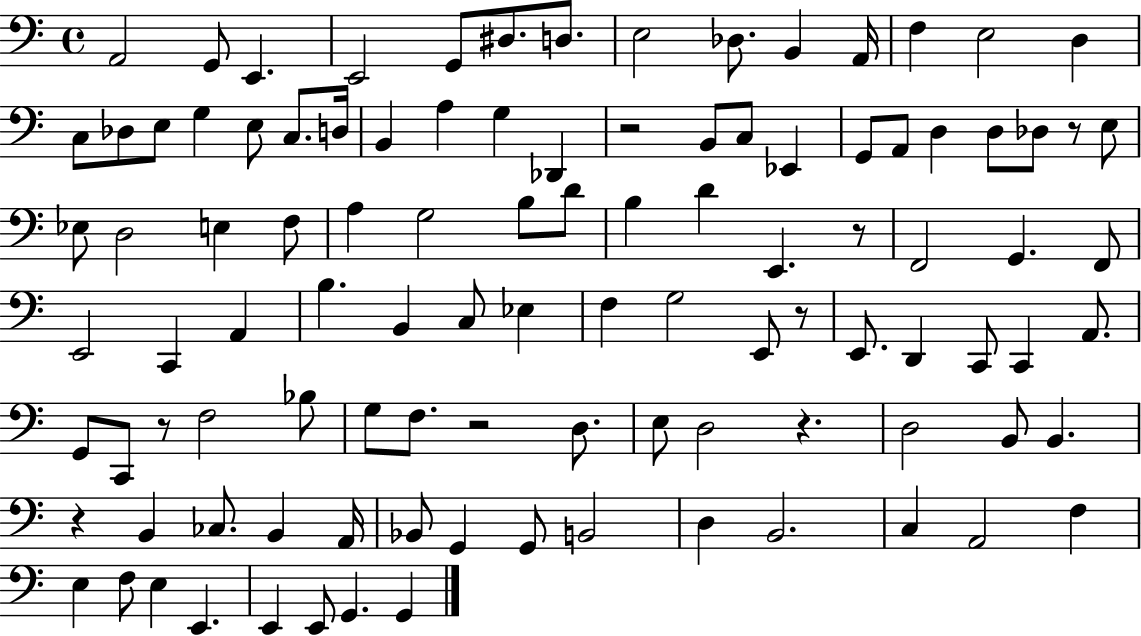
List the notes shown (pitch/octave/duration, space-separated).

A2/h G2/e E2/q. E2/h G2/e D#3/e. D3/e. E3/h Db3/e. B2/q A2/s F3/q E3/h D3/q C3/e Db3/e E3/e G3/q E3/e C3/e. D3/s B2/q A3/q G3/q Db2/q R/h B2/e C3/e Eb2/q G2/e A2/e D3/q D3/e Db3/e R/e E3/e Eb3/e D3/h E3/q F3/e A3/q G3/h B3/e D4/e B3/q D4/q E2/q. R/e F2/h G2/q. F2/e E2/h C2/q A2/q B3/q. B2/q C3/e Eb3/q F3/q G3/h E2/e R/e E2/e. D2/q C2/e C2/q A2/e. G2/e C2/e R/e F3/h Bb3/e G3/e F3/e. R/h D3/e. E3/e D3/h R/q. D3/h B2/e B2/q. R/q B2/q Cb3/e. B2/q A2/s Bb2/e G2/q G2/e B2/h D3/q B2/h. C3/q A2/h F3/q E3/q F3/e E3/q E2/q. E2/q E2/e G2/q. G2/q